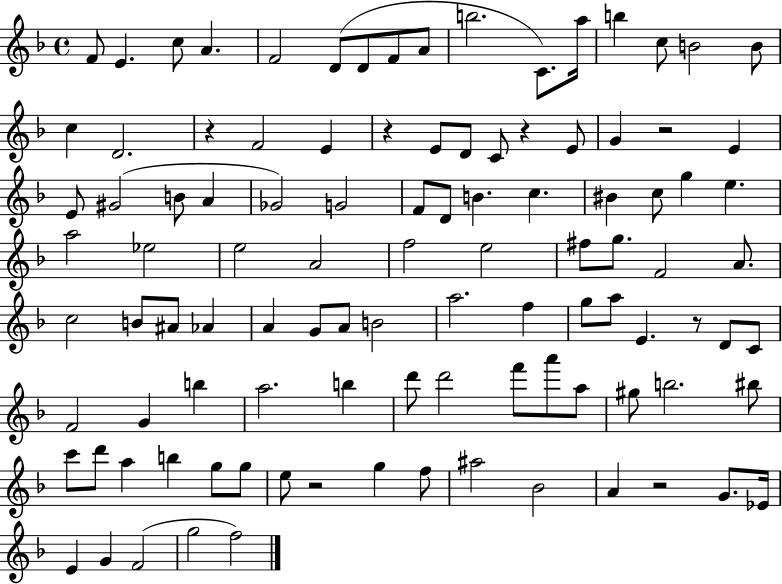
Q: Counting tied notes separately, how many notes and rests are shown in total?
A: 104